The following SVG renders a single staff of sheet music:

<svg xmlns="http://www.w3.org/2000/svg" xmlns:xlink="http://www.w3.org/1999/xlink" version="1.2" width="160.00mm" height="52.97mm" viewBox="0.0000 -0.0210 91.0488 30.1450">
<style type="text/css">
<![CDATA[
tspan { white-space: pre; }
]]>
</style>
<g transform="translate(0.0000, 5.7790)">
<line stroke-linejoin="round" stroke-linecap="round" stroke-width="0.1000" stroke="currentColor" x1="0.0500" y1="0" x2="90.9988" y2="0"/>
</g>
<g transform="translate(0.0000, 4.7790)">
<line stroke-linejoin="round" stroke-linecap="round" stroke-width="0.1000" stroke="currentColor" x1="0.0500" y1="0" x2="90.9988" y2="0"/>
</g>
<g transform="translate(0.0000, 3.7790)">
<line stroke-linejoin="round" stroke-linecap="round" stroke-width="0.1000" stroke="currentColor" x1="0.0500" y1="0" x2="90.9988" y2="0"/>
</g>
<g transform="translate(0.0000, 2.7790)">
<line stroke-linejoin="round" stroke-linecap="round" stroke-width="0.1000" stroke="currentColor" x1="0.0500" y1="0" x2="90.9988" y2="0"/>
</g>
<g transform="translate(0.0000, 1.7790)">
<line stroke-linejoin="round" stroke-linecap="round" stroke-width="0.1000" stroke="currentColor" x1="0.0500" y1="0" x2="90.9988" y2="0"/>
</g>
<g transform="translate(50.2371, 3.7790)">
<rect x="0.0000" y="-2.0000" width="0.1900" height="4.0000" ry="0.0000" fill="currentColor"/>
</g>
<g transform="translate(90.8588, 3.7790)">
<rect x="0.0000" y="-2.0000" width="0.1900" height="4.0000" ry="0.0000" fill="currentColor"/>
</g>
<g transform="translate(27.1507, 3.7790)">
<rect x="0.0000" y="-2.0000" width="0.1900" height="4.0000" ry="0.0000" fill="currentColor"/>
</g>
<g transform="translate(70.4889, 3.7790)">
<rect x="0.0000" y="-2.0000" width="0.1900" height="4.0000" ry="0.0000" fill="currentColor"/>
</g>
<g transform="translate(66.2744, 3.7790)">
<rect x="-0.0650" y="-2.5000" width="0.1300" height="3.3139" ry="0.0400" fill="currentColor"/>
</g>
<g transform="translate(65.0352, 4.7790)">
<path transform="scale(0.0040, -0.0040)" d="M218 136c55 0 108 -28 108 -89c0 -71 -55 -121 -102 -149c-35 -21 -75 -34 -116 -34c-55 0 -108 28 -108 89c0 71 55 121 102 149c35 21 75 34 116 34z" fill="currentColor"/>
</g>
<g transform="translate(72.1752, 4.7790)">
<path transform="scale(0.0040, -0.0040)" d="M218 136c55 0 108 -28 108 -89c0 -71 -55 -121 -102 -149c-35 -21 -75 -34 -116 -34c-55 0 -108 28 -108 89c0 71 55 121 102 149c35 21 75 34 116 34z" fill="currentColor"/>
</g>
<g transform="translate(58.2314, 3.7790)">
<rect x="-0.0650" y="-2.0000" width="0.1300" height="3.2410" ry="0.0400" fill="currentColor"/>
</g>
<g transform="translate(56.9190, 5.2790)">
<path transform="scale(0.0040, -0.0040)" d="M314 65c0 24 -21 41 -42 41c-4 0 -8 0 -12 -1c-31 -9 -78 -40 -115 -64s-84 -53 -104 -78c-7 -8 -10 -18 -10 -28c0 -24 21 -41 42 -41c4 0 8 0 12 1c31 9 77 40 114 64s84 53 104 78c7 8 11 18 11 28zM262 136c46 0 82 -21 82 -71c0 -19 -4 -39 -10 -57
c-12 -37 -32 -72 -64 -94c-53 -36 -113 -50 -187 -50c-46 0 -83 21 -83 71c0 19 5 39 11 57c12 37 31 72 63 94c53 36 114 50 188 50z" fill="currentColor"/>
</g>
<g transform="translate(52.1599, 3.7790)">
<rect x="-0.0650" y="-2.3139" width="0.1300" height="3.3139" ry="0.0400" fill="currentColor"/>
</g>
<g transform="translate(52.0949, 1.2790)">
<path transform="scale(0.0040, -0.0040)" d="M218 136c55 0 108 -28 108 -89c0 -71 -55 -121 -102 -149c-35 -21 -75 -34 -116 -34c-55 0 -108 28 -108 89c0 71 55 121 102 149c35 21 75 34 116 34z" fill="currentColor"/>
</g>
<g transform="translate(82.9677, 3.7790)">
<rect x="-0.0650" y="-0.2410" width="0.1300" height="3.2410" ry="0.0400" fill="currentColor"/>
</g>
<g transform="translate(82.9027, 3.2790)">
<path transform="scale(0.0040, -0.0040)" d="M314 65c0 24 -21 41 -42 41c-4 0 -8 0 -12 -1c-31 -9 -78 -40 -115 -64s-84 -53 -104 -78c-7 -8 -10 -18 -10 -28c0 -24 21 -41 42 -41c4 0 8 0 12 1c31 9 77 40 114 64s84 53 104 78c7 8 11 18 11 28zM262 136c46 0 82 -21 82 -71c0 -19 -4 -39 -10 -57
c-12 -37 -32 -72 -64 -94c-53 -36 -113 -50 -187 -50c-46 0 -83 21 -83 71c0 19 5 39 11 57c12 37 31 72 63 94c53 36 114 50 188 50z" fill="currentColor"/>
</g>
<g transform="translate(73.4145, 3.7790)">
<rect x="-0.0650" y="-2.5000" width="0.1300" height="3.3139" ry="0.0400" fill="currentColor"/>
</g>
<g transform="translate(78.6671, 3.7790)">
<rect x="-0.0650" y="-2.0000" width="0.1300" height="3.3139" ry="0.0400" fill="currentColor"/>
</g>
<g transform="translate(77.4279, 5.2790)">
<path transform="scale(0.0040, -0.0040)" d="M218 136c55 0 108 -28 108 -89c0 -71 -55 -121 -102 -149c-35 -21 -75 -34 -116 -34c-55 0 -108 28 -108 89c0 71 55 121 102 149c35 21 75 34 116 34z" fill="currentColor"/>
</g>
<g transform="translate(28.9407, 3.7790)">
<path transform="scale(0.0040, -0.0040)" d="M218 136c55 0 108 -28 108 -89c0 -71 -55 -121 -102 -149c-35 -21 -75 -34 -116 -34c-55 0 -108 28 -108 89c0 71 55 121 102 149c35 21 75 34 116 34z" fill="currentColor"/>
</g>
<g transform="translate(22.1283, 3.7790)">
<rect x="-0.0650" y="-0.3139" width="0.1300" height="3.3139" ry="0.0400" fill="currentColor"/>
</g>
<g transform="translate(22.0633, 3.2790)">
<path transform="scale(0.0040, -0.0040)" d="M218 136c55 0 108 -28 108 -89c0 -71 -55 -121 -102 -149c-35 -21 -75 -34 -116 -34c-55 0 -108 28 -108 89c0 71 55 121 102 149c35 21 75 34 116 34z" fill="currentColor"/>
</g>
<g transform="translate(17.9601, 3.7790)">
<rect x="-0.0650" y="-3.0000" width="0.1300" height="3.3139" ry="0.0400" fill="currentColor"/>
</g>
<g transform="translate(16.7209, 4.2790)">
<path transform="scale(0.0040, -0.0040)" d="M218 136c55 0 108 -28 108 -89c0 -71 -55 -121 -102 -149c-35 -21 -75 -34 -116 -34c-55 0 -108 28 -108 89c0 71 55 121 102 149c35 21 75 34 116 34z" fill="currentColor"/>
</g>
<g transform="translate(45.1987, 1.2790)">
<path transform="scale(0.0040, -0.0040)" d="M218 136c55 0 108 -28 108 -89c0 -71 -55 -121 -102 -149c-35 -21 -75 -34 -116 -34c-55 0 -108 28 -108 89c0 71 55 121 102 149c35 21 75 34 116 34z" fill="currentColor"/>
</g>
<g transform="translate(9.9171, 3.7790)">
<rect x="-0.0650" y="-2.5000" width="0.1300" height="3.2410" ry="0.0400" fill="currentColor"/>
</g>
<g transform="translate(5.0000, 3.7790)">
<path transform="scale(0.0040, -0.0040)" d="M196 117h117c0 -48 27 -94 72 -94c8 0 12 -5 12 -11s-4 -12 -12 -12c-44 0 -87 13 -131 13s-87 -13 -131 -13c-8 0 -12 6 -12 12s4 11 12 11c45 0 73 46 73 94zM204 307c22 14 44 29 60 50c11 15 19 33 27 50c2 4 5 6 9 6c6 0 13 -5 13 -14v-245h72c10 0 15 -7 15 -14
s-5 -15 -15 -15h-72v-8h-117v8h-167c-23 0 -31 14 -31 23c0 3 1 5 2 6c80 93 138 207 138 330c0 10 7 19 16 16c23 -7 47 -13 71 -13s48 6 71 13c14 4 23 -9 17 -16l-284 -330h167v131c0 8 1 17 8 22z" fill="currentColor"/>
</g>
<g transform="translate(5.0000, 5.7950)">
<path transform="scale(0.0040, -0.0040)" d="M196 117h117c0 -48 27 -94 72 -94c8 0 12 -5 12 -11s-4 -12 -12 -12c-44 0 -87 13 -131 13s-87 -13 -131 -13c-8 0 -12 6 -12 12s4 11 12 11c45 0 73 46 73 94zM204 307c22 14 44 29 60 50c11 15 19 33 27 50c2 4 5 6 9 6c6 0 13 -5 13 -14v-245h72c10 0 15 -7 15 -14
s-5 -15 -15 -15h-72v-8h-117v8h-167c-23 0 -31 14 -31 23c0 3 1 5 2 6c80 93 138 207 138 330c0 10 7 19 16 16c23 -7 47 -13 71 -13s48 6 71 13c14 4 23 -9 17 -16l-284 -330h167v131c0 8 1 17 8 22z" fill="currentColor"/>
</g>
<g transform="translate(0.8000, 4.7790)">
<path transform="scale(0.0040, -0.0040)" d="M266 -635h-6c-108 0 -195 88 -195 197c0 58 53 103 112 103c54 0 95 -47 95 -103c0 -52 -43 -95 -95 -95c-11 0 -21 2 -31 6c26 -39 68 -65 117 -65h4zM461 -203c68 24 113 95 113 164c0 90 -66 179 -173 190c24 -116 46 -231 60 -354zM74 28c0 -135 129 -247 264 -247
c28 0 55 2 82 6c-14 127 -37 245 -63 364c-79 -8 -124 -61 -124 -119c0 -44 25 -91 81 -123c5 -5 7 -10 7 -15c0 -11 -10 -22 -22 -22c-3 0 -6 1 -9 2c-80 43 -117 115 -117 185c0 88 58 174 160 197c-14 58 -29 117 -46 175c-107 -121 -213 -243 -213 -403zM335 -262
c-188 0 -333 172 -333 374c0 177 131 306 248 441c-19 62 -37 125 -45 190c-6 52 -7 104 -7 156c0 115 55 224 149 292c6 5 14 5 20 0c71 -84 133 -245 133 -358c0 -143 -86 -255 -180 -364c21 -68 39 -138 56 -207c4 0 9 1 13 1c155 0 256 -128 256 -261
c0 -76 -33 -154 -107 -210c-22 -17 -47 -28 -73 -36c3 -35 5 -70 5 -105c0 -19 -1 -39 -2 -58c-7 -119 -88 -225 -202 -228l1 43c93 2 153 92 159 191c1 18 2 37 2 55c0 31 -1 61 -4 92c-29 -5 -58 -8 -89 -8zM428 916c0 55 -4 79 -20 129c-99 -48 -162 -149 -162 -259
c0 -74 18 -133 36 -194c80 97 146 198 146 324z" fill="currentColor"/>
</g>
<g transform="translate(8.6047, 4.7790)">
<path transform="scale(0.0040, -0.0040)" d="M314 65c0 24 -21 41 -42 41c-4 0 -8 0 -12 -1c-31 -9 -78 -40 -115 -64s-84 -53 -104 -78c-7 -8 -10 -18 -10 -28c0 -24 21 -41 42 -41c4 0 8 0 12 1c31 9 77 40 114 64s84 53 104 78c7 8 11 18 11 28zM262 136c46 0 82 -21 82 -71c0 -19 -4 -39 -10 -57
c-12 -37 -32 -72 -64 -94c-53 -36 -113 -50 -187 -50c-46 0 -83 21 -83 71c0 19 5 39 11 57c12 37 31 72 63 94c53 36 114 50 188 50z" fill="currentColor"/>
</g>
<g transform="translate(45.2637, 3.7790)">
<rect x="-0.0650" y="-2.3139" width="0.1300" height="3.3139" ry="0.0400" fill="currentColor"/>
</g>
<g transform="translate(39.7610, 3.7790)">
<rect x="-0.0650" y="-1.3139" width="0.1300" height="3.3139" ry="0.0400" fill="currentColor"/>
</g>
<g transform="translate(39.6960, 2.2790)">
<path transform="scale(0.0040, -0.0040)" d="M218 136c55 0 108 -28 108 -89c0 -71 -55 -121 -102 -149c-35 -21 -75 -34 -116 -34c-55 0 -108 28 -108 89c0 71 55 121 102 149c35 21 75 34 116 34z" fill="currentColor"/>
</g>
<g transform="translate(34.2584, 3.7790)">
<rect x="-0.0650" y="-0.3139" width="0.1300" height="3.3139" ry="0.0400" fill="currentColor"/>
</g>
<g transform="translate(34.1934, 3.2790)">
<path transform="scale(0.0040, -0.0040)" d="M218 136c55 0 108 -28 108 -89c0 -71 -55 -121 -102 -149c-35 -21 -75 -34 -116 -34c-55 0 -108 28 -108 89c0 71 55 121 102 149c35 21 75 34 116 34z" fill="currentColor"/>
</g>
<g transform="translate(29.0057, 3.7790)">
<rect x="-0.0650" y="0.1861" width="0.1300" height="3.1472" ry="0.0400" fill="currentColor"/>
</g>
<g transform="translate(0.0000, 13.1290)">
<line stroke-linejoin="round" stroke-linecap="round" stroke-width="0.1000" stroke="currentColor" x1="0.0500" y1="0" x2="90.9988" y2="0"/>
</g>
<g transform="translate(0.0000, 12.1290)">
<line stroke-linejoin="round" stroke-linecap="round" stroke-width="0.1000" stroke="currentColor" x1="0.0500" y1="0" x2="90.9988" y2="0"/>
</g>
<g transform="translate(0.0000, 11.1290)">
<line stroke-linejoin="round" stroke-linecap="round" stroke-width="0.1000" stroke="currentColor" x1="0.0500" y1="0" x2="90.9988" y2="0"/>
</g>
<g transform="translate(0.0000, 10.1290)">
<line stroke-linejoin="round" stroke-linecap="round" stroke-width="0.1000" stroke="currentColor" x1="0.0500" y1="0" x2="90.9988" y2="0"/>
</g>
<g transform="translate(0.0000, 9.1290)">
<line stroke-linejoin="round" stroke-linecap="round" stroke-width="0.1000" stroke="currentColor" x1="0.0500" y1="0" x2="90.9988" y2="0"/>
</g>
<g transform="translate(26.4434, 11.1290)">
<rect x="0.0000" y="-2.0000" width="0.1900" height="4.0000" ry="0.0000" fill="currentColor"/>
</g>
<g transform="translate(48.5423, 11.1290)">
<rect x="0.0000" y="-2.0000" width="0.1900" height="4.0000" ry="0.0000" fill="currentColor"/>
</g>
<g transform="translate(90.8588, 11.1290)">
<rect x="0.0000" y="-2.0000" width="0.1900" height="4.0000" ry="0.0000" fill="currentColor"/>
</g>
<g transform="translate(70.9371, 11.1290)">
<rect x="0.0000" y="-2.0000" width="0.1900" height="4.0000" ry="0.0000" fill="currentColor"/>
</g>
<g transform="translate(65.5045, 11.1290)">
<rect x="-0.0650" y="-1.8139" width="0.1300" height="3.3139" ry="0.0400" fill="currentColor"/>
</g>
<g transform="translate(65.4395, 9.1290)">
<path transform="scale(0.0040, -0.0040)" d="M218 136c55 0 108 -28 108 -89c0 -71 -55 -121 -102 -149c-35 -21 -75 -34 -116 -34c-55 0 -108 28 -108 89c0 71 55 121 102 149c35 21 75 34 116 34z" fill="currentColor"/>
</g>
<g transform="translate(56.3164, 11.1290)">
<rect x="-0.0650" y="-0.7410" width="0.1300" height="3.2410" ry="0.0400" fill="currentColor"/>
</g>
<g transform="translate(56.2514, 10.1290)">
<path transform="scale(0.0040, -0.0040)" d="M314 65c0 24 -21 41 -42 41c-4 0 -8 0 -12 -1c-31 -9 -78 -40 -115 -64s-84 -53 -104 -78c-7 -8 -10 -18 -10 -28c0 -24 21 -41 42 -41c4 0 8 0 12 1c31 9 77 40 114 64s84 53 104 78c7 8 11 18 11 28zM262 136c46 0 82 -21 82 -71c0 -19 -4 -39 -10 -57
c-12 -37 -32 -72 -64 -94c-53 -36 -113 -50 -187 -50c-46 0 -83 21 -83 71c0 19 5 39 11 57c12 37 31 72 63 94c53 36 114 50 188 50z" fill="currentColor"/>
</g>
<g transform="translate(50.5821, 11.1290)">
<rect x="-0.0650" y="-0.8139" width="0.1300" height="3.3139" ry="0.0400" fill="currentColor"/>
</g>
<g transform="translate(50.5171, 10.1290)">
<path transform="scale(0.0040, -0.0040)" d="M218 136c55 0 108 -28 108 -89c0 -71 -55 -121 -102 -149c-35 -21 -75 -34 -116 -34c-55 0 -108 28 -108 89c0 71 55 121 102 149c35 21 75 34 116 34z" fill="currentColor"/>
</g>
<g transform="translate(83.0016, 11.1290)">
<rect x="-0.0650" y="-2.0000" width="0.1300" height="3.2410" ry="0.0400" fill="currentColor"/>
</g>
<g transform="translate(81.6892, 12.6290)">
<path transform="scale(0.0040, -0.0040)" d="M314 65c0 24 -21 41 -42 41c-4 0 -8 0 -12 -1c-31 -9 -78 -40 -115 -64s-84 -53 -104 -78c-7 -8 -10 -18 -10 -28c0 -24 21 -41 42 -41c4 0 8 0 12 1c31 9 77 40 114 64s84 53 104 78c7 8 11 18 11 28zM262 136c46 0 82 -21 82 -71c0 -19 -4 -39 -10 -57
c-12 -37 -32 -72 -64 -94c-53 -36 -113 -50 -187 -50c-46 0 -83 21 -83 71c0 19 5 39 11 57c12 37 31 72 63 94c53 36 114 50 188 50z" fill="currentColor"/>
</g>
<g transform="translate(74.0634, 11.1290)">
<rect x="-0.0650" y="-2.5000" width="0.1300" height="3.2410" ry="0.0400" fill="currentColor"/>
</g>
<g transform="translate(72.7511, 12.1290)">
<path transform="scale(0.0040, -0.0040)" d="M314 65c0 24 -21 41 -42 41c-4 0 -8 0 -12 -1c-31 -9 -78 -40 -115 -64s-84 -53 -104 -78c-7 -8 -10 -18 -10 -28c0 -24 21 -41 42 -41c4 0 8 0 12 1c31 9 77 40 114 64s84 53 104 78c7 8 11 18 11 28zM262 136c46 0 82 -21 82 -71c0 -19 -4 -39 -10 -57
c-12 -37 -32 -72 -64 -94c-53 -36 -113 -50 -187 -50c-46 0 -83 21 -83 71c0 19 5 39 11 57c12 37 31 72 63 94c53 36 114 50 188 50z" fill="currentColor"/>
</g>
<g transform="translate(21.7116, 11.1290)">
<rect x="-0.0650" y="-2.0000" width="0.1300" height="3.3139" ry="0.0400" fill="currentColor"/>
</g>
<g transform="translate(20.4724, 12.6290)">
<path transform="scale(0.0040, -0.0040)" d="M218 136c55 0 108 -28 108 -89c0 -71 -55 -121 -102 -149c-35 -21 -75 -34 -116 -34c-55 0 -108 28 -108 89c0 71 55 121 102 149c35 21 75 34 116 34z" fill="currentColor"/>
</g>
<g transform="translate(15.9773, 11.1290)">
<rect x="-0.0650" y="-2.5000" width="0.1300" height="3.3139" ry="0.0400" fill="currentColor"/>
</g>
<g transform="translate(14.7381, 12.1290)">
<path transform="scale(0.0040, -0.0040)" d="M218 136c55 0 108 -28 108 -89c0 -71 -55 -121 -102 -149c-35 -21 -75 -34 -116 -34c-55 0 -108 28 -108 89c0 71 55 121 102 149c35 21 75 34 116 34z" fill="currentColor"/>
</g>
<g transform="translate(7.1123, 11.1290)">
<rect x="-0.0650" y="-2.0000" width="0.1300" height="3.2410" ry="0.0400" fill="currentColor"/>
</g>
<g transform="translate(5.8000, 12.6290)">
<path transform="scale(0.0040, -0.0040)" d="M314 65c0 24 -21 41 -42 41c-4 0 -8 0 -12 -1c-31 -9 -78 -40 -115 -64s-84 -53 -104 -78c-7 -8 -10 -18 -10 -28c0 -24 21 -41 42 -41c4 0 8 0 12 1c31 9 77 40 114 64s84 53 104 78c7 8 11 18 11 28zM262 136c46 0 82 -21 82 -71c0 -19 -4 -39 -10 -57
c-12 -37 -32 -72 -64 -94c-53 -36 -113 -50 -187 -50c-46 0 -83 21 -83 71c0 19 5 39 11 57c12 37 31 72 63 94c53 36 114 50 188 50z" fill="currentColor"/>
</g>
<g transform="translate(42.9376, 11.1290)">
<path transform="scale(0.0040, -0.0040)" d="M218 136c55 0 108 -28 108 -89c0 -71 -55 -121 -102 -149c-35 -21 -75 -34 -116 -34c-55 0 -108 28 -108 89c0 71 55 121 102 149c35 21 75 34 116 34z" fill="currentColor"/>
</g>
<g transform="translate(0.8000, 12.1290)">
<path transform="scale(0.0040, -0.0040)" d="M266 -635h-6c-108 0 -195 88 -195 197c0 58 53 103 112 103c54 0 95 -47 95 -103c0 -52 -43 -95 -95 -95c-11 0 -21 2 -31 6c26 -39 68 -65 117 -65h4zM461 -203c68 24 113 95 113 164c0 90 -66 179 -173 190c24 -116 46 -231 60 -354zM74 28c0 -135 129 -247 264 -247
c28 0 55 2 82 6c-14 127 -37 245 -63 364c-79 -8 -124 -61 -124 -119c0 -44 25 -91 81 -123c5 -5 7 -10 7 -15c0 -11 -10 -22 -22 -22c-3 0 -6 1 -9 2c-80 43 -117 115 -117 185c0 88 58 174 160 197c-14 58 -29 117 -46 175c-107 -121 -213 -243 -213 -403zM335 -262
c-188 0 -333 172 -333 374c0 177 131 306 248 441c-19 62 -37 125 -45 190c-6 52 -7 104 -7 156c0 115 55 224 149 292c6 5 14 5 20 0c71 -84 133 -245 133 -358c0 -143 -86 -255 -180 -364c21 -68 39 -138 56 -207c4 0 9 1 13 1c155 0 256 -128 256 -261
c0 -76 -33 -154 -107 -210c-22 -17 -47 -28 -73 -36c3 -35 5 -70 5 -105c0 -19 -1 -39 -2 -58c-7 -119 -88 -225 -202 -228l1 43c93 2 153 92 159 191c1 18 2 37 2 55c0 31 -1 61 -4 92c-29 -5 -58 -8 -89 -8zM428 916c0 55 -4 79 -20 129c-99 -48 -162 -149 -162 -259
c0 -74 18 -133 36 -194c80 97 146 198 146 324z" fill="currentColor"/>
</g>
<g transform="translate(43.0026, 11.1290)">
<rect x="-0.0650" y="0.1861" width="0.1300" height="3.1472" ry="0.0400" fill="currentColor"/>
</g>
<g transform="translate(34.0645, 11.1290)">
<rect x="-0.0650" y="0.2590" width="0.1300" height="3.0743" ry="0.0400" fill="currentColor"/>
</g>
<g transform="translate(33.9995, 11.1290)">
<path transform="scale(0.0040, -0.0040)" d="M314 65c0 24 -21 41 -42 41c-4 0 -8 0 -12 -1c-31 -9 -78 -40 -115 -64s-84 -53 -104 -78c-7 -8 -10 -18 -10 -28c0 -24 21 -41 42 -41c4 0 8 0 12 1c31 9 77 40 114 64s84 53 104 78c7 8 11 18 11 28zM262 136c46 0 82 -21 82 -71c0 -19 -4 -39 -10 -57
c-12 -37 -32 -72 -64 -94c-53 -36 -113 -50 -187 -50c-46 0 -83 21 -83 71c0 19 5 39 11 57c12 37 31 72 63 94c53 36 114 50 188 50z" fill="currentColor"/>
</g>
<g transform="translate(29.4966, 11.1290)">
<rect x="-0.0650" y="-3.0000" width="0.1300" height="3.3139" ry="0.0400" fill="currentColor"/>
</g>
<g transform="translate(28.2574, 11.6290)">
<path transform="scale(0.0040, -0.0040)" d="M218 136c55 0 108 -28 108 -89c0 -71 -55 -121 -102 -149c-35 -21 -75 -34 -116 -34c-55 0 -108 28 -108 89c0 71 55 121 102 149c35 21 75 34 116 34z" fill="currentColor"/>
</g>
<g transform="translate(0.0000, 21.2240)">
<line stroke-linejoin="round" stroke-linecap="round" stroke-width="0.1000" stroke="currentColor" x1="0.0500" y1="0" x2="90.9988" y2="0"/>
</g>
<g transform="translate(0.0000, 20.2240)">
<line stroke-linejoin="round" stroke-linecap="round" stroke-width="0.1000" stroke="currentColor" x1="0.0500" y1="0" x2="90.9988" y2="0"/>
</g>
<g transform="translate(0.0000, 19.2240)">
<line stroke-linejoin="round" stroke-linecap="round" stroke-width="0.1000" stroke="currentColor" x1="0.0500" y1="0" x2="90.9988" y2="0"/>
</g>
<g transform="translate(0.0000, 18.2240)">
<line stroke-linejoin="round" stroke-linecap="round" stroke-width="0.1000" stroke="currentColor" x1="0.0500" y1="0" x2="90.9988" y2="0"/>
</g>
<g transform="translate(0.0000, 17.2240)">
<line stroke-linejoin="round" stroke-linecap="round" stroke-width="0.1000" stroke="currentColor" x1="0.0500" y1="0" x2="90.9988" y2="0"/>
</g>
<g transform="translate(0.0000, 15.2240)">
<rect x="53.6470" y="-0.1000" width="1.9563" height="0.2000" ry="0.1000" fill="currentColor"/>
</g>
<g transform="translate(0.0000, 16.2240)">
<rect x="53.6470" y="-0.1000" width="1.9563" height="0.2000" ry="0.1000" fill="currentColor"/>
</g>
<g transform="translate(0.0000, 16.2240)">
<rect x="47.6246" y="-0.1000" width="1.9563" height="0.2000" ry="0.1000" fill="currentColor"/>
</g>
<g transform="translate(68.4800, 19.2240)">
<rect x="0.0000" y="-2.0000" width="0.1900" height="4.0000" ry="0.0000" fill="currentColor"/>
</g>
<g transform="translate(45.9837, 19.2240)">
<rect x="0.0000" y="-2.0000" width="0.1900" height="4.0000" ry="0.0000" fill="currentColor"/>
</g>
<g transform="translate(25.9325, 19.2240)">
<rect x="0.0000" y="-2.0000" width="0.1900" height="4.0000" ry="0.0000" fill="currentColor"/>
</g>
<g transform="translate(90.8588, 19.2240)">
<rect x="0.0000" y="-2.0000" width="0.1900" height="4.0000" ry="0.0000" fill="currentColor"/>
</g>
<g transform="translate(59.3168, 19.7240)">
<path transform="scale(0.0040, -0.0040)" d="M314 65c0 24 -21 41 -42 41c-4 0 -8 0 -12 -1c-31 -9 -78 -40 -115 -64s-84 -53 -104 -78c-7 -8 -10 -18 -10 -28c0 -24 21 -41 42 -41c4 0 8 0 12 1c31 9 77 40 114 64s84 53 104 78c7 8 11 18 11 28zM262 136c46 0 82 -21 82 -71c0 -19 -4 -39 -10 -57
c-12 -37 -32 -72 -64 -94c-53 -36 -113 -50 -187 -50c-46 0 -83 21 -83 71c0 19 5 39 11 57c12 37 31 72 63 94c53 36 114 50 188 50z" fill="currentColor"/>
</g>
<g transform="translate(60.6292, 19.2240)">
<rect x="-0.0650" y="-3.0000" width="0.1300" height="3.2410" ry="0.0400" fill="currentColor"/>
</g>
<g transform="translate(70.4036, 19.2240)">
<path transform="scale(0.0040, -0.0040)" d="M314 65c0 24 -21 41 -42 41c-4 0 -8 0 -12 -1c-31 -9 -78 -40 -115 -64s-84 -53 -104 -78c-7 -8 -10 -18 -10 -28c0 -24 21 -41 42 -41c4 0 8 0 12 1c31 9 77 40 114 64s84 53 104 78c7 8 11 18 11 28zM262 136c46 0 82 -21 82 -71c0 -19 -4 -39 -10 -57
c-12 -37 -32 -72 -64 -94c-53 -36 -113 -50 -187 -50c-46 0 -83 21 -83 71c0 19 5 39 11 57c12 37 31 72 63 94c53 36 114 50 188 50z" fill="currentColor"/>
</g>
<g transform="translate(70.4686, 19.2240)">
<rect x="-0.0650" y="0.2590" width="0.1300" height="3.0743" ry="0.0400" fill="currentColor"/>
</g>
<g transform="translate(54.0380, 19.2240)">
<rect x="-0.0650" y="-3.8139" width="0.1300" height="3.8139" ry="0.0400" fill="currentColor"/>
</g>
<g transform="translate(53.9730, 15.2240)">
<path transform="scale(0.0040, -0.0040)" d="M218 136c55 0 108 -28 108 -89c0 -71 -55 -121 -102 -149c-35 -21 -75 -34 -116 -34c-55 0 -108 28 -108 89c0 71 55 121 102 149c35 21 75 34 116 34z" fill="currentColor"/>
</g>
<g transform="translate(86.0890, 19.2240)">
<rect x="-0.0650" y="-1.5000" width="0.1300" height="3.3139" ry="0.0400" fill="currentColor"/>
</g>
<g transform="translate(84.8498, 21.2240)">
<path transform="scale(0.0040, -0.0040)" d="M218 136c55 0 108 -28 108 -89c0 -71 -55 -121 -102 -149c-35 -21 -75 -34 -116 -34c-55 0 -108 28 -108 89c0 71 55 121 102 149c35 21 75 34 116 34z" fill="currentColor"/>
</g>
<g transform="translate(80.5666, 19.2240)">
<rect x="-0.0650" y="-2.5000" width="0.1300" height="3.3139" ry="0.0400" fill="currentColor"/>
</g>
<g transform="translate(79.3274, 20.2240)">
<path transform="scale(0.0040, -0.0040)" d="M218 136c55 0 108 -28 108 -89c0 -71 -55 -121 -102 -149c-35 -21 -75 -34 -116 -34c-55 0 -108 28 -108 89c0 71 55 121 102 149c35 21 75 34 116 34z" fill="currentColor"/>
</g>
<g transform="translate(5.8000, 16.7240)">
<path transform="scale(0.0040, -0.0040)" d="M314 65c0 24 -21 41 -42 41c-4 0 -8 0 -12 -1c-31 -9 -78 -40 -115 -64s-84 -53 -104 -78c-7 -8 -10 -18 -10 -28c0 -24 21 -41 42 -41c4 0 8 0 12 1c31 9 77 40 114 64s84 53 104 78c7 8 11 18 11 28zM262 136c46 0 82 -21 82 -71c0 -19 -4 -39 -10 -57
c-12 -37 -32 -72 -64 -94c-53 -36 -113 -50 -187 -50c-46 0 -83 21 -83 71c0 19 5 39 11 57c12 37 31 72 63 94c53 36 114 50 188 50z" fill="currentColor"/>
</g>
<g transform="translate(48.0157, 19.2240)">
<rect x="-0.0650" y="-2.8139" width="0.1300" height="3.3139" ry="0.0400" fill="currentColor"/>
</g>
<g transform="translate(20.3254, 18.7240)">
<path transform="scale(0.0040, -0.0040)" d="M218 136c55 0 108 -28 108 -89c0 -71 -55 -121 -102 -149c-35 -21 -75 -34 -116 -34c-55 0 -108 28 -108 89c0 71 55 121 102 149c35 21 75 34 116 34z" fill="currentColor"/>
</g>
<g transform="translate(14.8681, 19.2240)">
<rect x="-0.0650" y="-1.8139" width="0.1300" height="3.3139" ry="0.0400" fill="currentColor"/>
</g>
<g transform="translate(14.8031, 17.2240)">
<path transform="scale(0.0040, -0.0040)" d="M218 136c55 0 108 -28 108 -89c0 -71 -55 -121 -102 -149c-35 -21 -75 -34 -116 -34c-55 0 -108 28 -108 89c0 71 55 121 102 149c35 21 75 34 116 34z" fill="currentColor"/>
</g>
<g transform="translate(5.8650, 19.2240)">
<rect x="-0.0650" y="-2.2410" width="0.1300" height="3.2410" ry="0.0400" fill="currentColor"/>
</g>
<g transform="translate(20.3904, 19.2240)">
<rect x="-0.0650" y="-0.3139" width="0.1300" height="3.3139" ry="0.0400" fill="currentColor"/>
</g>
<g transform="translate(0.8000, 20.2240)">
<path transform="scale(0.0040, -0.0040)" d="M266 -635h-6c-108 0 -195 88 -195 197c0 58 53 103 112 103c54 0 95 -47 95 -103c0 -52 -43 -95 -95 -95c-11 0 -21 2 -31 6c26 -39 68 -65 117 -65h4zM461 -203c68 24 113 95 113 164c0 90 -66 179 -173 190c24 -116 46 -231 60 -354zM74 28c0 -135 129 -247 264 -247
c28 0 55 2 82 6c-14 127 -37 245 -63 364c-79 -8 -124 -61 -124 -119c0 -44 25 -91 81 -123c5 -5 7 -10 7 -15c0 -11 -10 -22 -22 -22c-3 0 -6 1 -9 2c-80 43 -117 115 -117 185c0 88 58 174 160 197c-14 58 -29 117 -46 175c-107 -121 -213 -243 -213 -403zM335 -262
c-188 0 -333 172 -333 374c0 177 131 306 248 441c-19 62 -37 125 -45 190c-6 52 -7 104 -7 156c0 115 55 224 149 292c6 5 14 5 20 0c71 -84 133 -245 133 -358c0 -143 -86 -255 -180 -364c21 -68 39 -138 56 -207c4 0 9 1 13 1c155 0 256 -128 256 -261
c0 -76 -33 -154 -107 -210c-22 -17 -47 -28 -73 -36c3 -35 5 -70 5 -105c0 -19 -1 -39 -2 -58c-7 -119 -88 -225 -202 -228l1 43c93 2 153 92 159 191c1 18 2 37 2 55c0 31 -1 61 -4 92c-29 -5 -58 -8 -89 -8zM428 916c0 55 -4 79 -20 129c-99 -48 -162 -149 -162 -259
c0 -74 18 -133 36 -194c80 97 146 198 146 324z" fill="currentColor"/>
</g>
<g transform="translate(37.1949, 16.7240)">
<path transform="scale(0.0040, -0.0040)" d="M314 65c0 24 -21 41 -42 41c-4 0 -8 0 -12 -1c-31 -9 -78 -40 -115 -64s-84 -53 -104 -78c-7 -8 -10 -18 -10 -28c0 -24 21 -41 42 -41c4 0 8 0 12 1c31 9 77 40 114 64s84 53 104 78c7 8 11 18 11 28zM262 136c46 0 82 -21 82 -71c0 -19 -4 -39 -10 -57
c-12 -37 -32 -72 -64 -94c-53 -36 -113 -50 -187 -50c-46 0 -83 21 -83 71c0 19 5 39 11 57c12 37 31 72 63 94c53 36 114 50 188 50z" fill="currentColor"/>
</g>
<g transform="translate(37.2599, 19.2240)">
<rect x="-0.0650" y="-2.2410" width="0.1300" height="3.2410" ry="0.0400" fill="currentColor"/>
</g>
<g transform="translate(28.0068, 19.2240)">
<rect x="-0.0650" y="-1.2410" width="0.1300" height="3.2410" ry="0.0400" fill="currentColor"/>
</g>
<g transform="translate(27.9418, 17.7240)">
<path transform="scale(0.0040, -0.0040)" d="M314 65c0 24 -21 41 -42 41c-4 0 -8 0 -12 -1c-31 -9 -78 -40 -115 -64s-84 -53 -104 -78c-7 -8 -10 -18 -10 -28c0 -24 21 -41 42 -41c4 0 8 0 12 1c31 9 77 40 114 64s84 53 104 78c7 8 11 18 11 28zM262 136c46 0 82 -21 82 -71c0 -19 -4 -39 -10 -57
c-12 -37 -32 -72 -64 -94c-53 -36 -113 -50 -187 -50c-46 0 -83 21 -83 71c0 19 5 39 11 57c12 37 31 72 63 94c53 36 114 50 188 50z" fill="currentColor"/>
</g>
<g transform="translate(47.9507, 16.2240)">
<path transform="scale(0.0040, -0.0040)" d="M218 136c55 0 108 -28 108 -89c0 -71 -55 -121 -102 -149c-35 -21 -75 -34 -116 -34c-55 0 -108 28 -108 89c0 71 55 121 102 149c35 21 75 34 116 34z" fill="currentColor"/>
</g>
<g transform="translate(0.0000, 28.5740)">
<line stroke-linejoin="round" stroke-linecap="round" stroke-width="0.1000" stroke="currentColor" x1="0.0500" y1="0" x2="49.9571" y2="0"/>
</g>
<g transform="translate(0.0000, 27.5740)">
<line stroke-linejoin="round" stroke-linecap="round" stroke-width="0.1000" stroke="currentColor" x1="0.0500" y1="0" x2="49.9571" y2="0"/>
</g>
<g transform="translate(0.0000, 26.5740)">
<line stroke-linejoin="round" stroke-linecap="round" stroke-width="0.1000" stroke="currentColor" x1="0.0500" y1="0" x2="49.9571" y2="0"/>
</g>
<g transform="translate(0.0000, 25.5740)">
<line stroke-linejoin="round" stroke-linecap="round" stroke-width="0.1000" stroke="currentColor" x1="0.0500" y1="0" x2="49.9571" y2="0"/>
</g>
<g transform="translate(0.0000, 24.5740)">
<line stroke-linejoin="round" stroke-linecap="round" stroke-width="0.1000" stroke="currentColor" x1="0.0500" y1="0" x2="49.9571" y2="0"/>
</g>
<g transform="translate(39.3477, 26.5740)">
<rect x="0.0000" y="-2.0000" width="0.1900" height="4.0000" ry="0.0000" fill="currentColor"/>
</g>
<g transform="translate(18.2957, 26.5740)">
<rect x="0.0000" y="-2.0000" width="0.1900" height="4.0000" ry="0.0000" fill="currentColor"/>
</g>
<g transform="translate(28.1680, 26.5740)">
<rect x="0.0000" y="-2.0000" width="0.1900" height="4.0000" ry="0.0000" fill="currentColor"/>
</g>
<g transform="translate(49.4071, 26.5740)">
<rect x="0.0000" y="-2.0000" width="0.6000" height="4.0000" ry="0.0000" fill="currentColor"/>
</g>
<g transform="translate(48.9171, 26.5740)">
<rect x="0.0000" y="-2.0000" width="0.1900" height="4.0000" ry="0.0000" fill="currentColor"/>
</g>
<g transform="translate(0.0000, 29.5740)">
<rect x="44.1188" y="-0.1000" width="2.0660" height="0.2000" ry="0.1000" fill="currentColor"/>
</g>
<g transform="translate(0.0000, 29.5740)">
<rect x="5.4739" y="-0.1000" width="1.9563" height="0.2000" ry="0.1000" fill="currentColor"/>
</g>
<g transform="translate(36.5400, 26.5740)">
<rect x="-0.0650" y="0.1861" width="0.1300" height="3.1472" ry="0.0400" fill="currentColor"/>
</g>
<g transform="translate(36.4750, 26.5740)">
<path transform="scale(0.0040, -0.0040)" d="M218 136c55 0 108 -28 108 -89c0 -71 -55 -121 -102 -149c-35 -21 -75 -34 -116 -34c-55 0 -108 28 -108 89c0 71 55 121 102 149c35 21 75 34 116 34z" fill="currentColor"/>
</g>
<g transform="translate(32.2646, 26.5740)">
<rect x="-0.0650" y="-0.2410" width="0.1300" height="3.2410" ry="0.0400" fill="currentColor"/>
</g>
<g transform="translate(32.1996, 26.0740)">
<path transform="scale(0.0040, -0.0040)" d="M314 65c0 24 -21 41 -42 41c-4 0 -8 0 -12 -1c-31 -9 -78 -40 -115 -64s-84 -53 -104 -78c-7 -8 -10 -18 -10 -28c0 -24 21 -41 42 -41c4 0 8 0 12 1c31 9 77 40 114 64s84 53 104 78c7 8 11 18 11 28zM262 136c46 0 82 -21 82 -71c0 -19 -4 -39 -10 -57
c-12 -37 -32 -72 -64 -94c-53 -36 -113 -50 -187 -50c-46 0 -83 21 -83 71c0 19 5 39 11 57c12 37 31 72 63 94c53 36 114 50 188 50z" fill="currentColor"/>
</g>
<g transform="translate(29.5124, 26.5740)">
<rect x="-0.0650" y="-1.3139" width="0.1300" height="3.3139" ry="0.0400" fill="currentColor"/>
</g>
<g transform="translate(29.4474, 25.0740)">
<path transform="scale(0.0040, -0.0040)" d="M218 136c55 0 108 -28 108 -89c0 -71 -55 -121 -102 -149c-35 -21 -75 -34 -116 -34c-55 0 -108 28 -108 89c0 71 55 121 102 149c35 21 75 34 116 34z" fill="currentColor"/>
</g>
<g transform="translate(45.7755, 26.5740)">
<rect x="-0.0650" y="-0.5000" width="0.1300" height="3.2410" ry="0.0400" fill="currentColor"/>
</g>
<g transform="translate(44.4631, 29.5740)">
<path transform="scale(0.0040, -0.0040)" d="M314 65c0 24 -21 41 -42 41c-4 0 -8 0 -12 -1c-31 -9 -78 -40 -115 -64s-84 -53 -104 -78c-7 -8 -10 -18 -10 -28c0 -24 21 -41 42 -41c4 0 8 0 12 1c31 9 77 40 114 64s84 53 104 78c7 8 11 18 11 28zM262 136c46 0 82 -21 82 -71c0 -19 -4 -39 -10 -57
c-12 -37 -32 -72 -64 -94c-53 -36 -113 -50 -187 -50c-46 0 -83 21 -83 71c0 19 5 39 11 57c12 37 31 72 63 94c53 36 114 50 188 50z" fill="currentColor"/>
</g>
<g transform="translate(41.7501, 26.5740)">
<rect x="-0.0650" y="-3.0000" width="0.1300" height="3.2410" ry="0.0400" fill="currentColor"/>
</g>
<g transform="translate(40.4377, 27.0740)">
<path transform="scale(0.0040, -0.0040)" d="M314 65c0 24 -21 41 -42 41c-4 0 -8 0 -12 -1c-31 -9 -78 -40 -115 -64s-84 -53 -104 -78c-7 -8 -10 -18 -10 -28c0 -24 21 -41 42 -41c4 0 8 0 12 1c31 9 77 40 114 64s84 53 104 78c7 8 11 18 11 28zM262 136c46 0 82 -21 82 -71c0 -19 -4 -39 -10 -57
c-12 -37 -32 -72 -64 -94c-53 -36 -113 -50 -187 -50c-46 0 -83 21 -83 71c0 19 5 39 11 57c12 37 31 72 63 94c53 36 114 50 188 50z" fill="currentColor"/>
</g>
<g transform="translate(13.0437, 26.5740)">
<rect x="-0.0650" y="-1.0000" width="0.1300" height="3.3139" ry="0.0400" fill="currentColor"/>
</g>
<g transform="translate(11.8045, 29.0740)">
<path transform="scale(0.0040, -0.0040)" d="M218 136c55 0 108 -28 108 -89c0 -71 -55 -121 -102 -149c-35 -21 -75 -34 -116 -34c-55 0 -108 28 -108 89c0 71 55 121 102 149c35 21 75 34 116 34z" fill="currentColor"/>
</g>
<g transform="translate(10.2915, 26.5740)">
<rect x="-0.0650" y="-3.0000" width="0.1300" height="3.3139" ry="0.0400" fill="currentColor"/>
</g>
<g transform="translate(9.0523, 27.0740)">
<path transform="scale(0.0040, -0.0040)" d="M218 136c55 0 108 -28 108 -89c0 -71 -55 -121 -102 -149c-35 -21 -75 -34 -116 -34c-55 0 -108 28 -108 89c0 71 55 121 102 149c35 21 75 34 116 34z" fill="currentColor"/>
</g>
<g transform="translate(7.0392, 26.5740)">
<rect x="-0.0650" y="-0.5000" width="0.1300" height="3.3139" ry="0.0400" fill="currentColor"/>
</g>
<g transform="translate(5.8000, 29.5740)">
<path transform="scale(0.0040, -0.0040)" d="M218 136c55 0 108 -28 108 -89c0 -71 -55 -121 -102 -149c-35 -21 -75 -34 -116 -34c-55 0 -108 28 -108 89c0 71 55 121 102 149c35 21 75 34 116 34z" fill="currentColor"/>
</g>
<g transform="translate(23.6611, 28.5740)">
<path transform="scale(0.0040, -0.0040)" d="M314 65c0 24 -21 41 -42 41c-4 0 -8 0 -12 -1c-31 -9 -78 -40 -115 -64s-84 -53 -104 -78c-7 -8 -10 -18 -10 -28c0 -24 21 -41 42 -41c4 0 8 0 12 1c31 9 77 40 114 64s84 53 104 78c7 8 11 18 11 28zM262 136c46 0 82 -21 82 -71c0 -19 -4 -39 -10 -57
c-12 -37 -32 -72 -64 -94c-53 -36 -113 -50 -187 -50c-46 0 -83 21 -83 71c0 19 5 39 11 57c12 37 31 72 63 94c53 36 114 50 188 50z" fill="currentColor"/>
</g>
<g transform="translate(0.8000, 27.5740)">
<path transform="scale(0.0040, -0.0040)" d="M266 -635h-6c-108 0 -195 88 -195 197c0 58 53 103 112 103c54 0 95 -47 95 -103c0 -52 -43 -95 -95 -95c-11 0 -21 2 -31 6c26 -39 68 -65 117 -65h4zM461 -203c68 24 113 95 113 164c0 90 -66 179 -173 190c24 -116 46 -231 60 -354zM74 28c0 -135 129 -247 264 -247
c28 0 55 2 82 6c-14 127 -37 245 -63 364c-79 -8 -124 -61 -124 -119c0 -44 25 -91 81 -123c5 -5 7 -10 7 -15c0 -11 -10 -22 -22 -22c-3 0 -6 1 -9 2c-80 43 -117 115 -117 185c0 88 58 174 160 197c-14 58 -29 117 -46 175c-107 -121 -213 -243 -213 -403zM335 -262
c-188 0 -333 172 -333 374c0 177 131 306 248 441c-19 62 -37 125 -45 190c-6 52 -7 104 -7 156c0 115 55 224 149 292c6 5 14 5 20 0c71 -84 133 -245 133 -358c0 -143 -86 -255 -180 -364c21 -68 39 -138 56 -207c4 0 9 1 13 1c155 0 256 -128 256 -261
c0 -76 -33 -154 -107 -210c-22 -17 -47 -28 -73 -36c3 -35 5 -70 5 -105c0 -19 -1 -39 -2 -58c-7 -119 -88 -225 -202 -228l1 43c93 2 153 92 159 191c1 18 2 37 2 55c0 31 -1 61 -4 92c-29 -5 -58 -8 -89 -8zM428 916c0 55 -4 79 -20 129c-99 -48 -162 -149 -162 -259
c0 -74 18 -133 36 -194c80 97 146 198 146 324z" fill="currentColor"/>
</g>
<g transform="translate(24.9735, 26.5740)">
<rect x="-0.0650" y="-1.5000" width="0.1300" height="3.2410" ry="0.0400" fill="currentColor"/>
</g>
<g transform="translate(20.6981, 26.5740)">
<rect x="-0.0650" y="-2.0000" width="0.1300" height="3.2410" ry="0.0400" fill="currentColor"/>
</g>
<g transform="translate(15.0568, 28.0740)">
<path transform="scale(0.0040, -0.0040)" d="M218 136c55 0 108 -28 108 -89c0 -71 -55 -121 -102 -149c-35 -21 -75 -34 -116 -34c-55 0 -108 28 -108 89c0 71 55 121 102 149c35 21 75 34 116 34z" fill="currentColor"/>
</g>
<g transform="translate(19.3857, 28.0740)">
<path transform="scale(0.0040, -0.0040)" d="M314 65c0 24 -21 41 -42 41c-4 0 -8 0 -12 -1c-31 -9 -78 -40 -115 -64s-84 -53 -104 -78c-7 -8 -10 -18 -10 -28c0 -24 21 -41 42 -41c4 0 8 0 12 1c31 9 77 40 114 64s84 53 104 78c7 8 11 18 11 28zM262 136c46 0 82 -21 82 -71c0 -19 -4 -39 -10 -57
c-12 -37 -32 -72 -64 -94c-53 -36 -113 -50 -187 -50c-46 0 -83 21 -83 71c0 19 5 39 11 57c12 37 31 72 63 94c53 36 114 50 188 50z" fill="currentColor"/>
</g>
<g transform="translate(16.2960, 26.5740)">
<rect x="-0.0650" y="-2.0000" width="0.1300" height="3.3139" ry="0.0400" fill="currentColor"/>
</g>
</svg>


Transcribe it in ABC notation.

X:1
T:
M:4/4
L:1/8
K:C
G4 A2 c2 | B2 c2 e2 g2 | g2 F4 G2 | G2 F2 c4 |
F4 G2 F2 | A2 B4 B2 | d2 d4 f2 | G4 F4 |
g4 f2 c2 | e4 g4 | a2 c'2 A4 | B4 G2 E2 |
C2 A2 D2 F2 | F4 E4 | e2 c4 B2 | A4 C4 |]